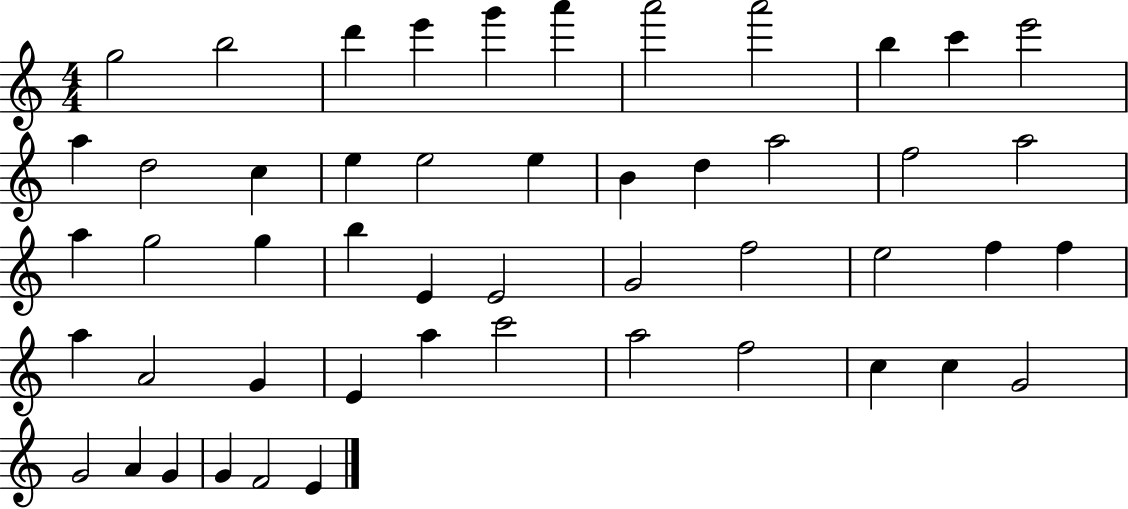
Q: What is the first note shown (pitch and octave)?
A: G5